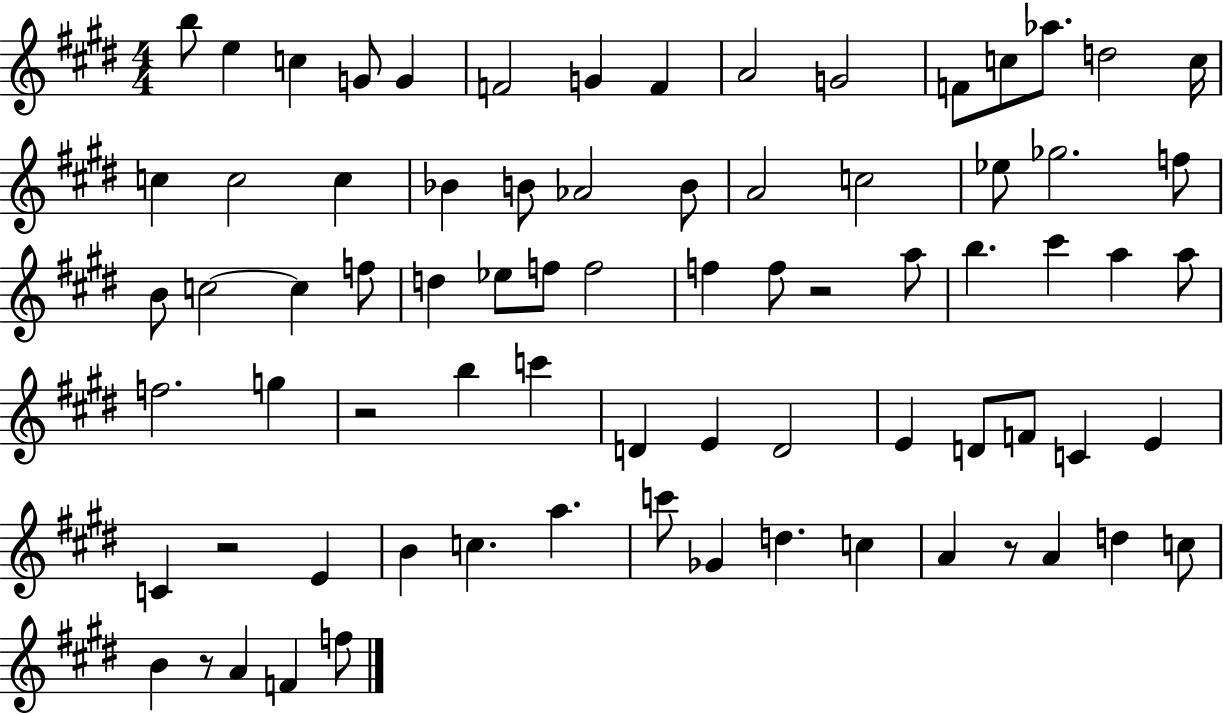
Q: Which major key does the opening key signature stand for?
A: E major